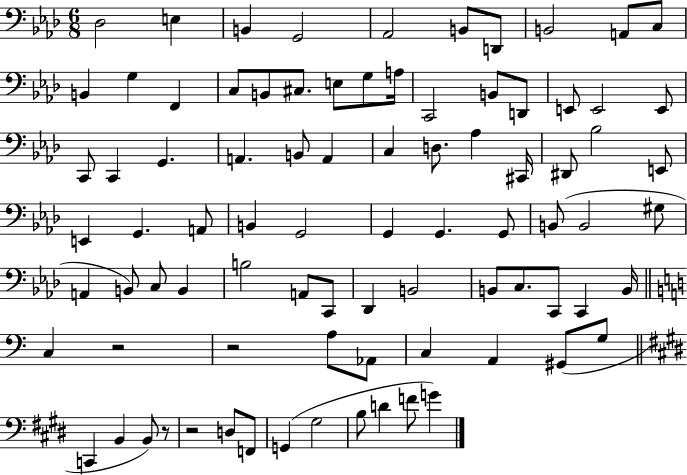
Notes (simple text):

Db3/h E3/q B2/q G2/h Ab2/h B2/e D2/e B2/h A2/e C3/e B2/q G3/q F2/q C3/e B2/e C#3/e. E3/e G3/e A3/s C2/h B2/e D2/e E2/e E2/h E2/e C2/e C2/q G2/q. A2/q. B2/e A2/q C3/q D3/e. Ab3/q C#2/s D#2/e Bb3/h E2/e E2/q G2/q. A2/e B2/q G2/h G2/q G2/q. G2/e B2/e B2/h G#3/e A2/q B2/e C3/e B2/q B3/h A2/e C2/e Db2/q B2/h B2/e C3/e. C2/e C2/q B2/s C3/q R/h R/h A3/e Ab2/e C3/q A2/q G#2/e G3/e C2/q B2/q B2/e R/e R/h D3/e F2/e G2/q G#3/h B3/e D4/q F4/e G4/q